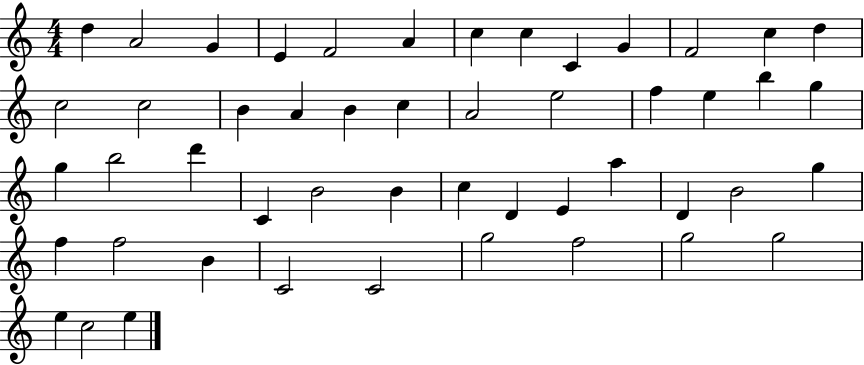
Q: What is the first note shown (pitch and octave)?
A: D5